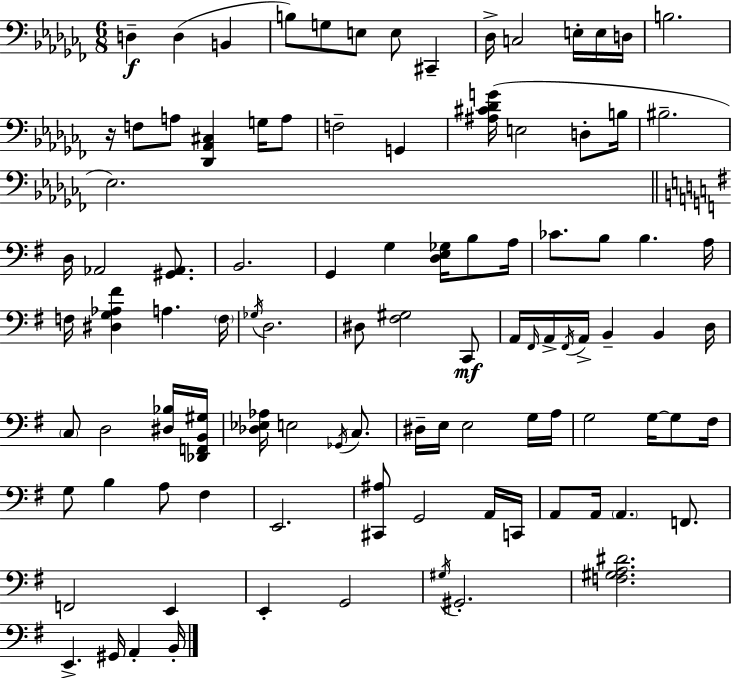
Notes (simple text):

D3/q D3/q B2/q B3/e G3/e E3/e E3/e C#2/q Db3/s C3/h E3/s E3/s D3/s B3/h. R/s F3/e A3/e [Db2,Ab2,C#3]/q G3/s A3/e F3/h G2/q [A#3,C#4,Db4,G4]/s E3/h D3/e B3/s B#3/h. Eb3/h. D3/s Ab2/h [G#2,Ab2]/e. B2/h. G2/q G3/q [D3,E3,Gb3]/s B3/e A3/s Cb4/e. B3/e B3/q. A3/s F3/s [D#3,G3,Ab3,F#4]/q A3/q. F3/s {Gb3/s} D3/h. D#3/e [F#3,G#3]/h C2/e A2/s {F#2/s} A2/s {F#2/s} A2/s B2/q B2/q D3/s C3/e D3/h [D#3,Bb3]/s [Db2,F2,B2,G#3]/s [Db3,Eb3,Ab3]/s E3/h {Gb2/s} C3/e. D#3/s E3/s E3/h G3/s A3/s G3/h G3/s G3/e F#3/s G3/e B3/q A3/e F#3/q E2/h. [C#2,A#3]/e G2/h A2/s C2/s A2/e A2/s A2/q. F2/e. F2/h E2/q E2/q G2/h {G#3/s} G#2/h. [F3,G#3,A3,D#4]/h. E2/q. G#2/s A2/q B2/s